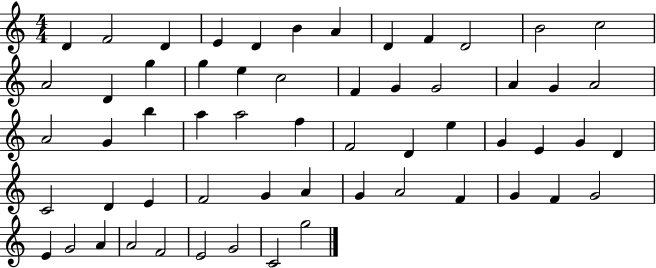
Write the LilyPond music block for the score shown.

{
  \clef treble
  \numericTimeSignature
  \time 4/4
  \key c \major
  d'4 f'2 d'4 | e'4 d'4 b'4 a'4 | d'4 f'4 d'2 | b'2 c''2 | \break a'2 d'4 g''4 | g''4 e''4 c''2 | f'4 g'4 g'2 | a'4 g'4 a'2 | \break a'2 g'4 b''4 | a''4 a''2 f''4 | f'2 d'4 e''4 | g'4 e'4 g'4 d'4 | \break c'2 d'4 e'4 | f'2 g'4 a'4 | g'4 a'2 f'4 | g'4 f'4 g'2 | \break e'4 g'2 a'4 | a'2 f'2 | e'2 g'2 | c'2 g''2 | \break \bar "|."
}